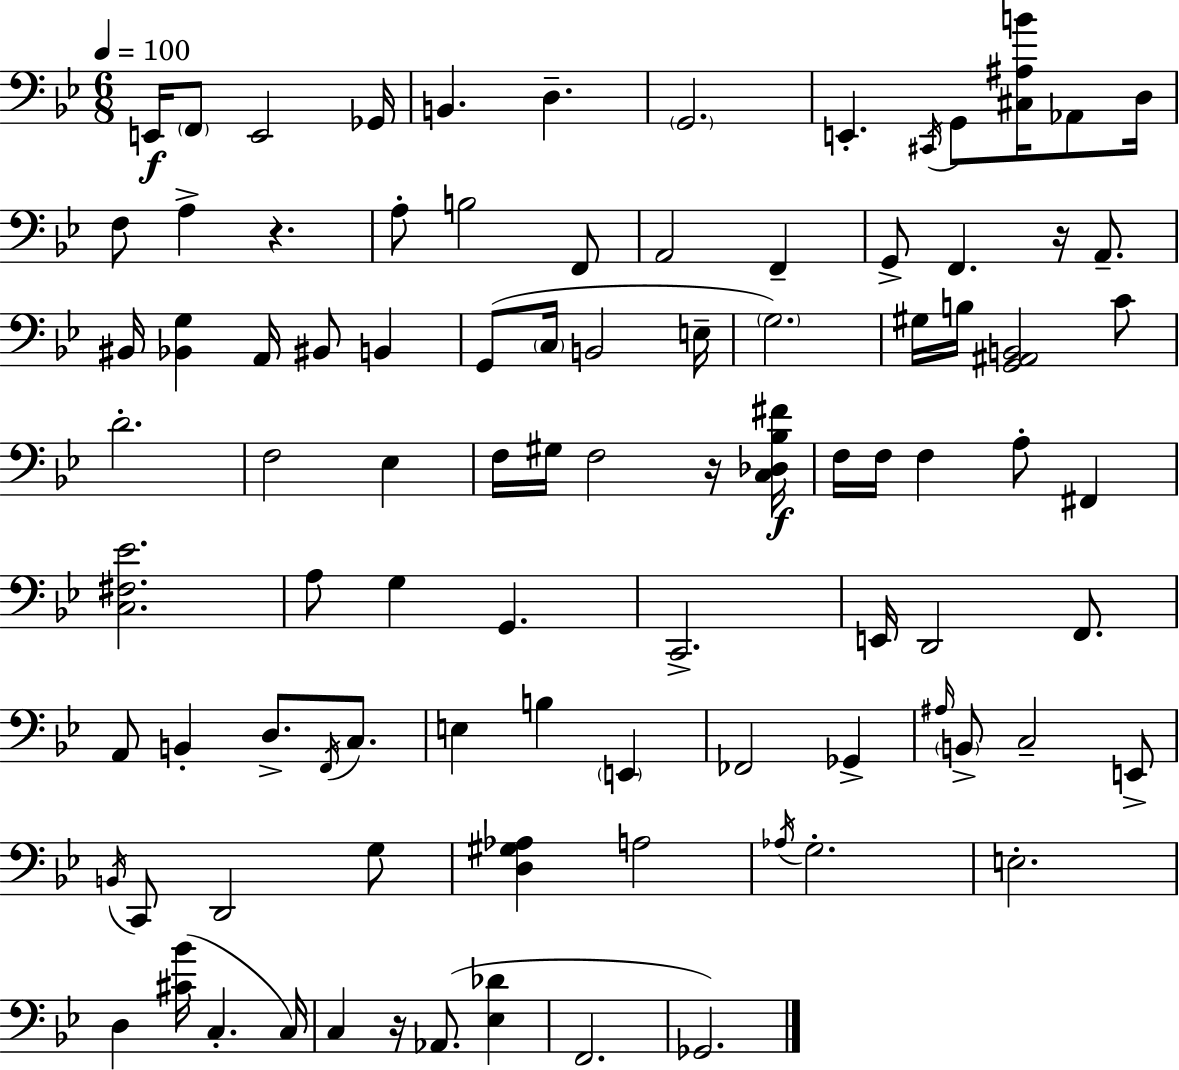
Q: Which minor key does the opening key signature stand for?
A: G minor